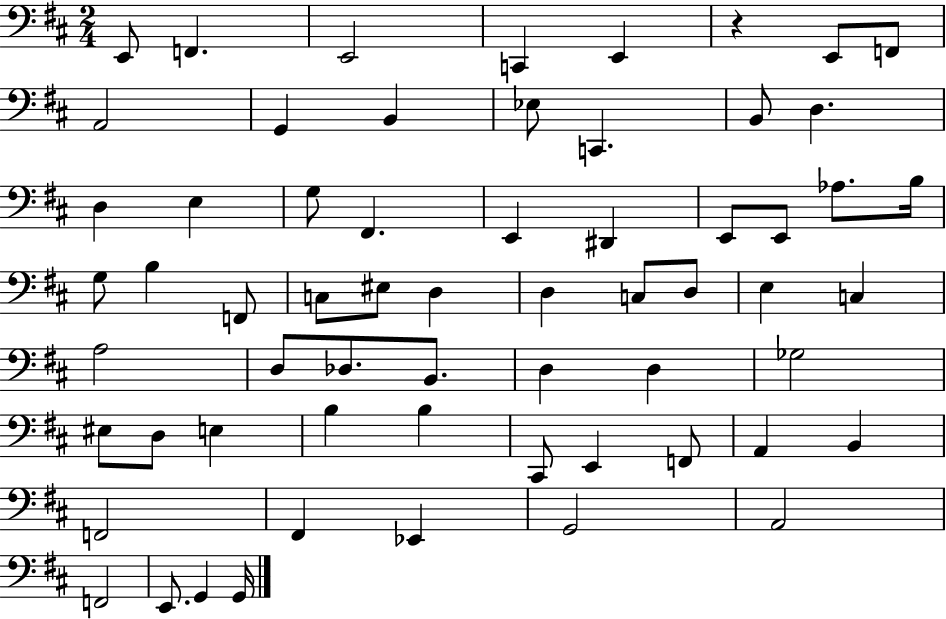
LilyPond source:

{
  \clef bass
  \numericTimeSignature
  \time 2/4
  \key d \major
  e,8 f,4. | e,2 | c,4 e,4 | r4 e,8 f,8 | \break a,2 | g,4 b,4 | ees8 c,4. | b,8 d4. | \break d4 e4 | g8 fis,4. | e,4 dis,4 | e,8 e,8 aes8. b16 | \break g8 b4 f,8 | c8 eis8 d4 | d4 c8 d8 | e4 c4 | \break a2 | d8 des8. b,8. | d4 d4 | ges2 | \break eis8 d8 e4 | b4 b4 | cis,8 e,4 f,8 | a,4 b,4 | \break f,2 | fis,4 ees,4 | g,2 | a,2 | \break f,2 | e,8. g,4 g,16 | \bar "|."
}